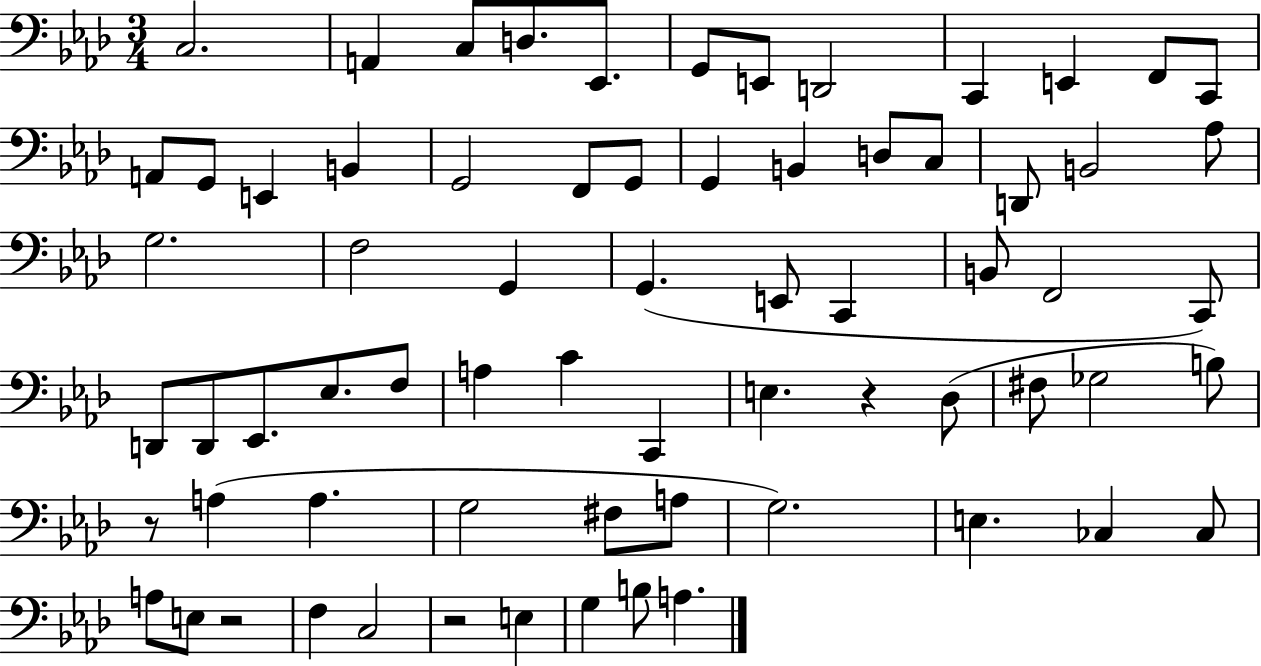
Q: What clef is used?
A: bass